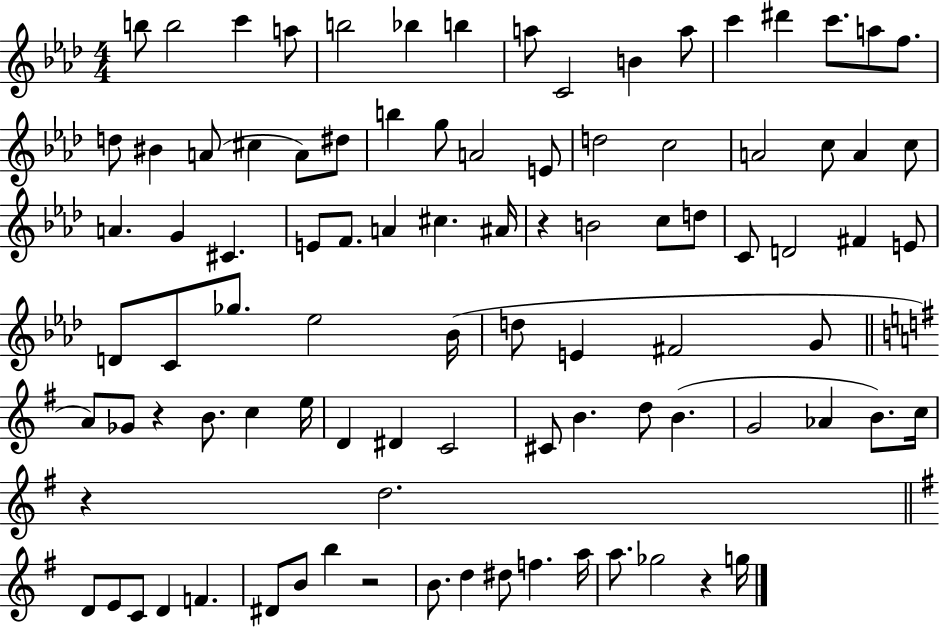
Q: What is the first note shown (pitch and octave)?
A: B5